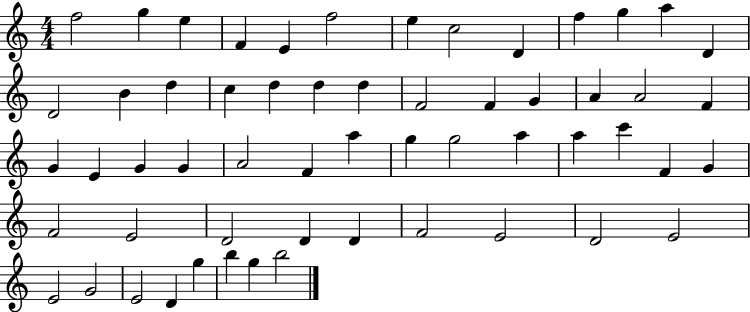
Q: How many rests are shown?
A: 0